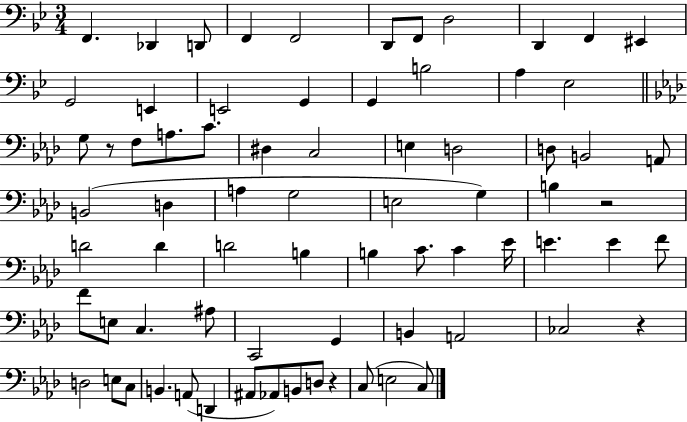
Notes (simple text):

F2/q. Db2/q D2/e F2/q F2/h D2/e F2/e D3/h D2/q F2/q E#2/q G2/h E2/q E2/h G2/q G2/q B3/h A3/q Eb3/h G3/e R/e F3/e A3/e. C4/e. D#3/q C3/h E3/q D3/h D3/e B2/h A2/e B2/h D3/q A3/q G3/h E3/h G3/q B3/q R/h D4/h D4/q D4/h B3/q B3/q C4/e. C4/q Eb4/s E4/q. E4/q F4/e F4/e E3/e C3/q. A#3/e C2/h G2/q B2/q A2/h Cb3/h R/q D3/h E3/e C3/e B2/q. A2/e D2/q A#2/e Ab2/e B2/e D3/e R/q C3/e E3/h C3/e